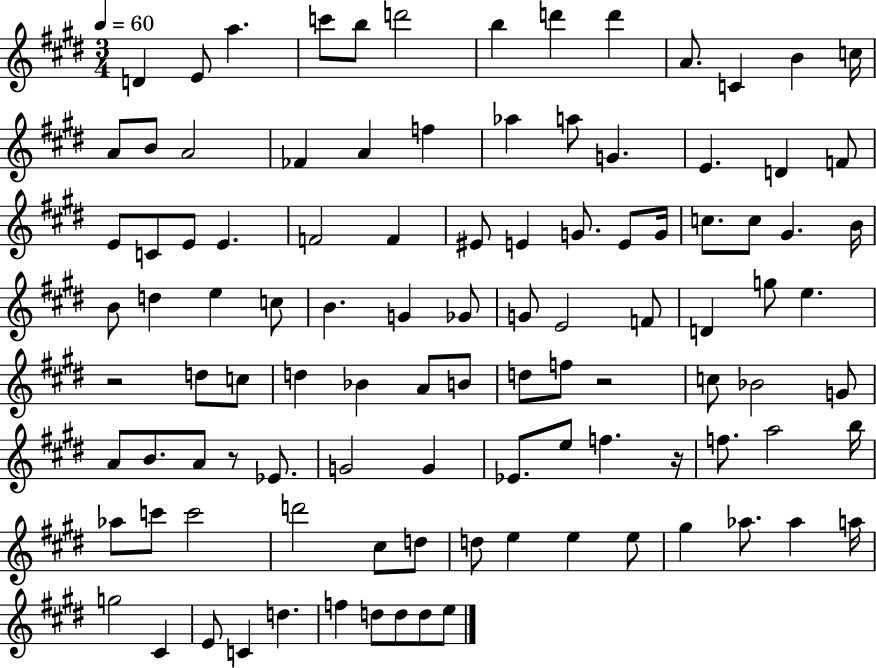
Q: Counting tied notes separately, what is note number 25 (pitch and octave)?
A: F4